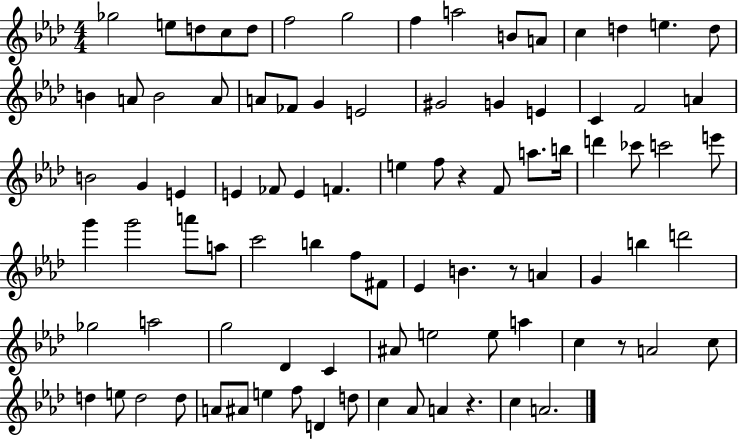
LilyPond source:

{
  \clef treble
  \numericTimeSignature
  \time 4/4
  \key aes \major
  ges''2 e''8 d''8 c''8 d''8 | f''2 g''2 | f''4 a''2 b'8 a'8 | c''4 d''4 e''4. d''8 | \break b'4 a'8 b'2 a'8 | a'8 fes'8 g'4 e'2 | gis'2 g'4 e'4 | c'4 f'2 a'4 | \break b'2 g'4 e'4 | e'4 fes'8 e'4 f'4. | e''4 f''8 r4 f'8 a''8. b''16 | d'''4 ces'''8 c'''2 e'''8 | \break g'''4 g'''2 a'''8 a''8 | c'''2 b''4 f''8 fis'8 | ees'4 b'4. r8 a'4 | g'4 b''4 d'''2 | \break ges''2 a''2 | g''2 des'4 c'4 | ais'8 e''2 e''8 a''4 | c''4 r8 a'2 c''8 | \break d''4 e''8 d''2 d''8 | a'8 ais'8 e''4 f''8 d'4 d''8 | c''4 aes'8 a'4 r4. | c''4 a'2. | \break \bar "|."
}